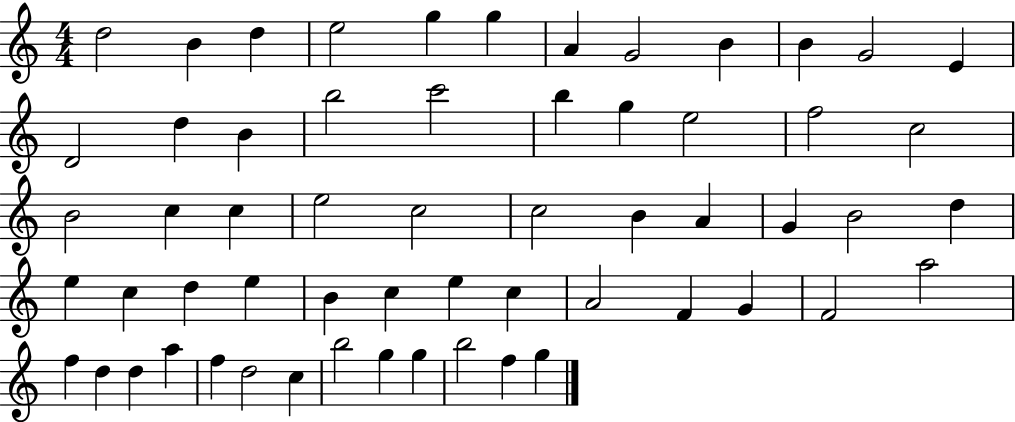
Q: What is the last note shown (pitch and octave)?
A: G5